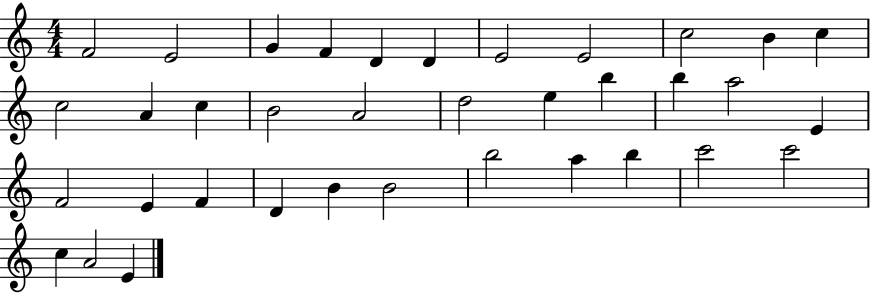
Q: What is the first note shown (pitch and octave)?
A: F4